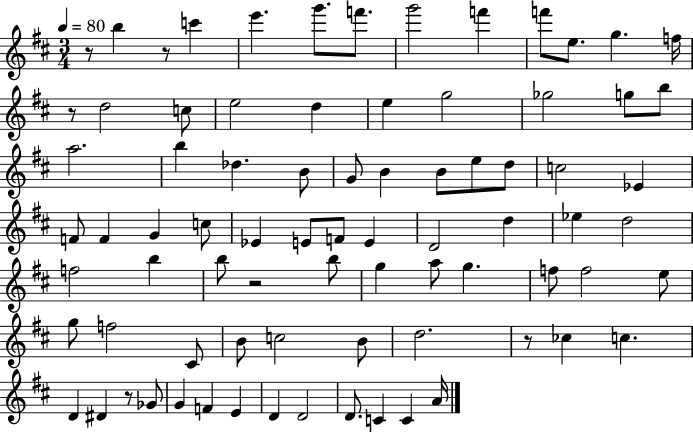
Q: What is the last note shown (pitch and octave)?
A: A4